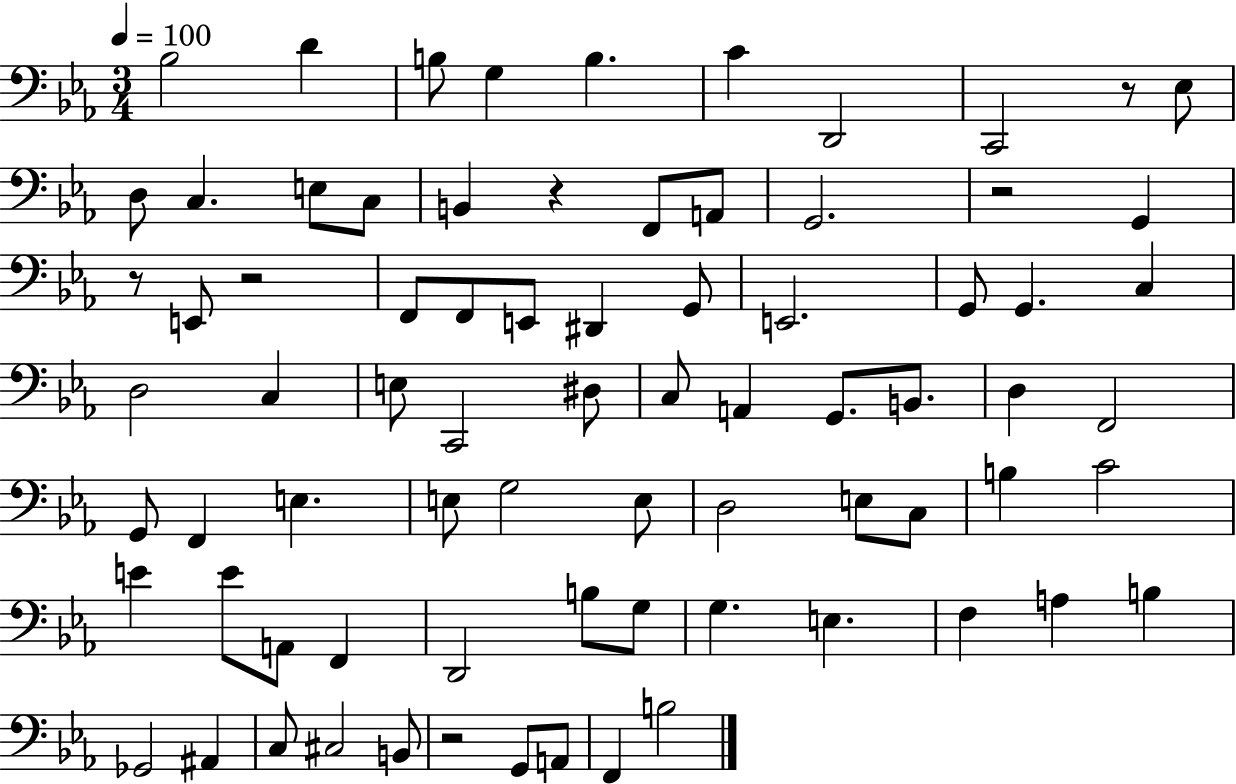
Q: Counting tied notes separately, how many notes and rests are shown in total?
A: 77